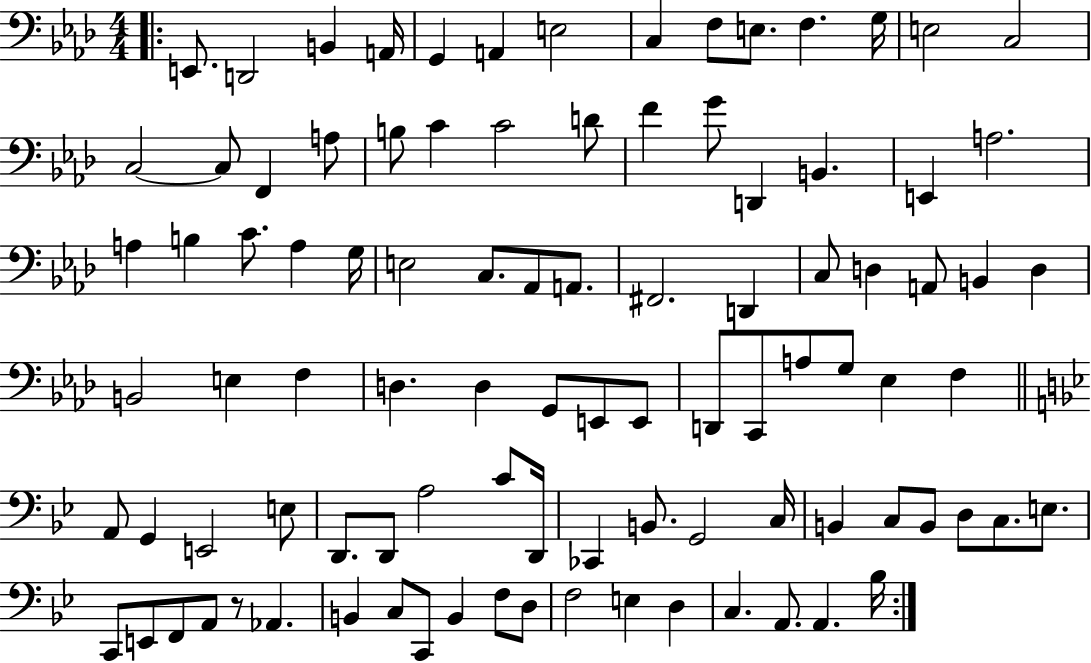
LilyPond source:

{
  \clef bass
  \numericTimeSignature
  \time 4/4
  \key aes \major
  \repeat volta 2 { \bar ".|:" e,8. d,2 b,4 a,16 | g,4 a,4 e2 | c4 f8 e8. f4. g16 | e2 c2 | \break c2~ c8 f,4 a8 | b8 c'4 c'2 d'8 | f'4 g'8 d,4 b,4. | e,4 a2. | \break a4 b4 c'8. a4 g16 | e2 c8. aes,8 a,8. | fis,2. d,4 | c8 d4 a,8 b,4 d4 | \break b,2 e4 f4 | d4. d4 g,8 e,8 e,8 | d,8 c,8 a8 g8 ees4 f4 | \bar "||" \break \key g \minor a,8 g,4 e,2 e8 | d,8. d,8 a2 c'8 d,16 | ces,4 b,8. g,2 c16 | b,4 c8 b,8 d8 c8. e8. | \break c,8 e,8 f,8 a,8 r8 aes,4. | b,4 c8 c,8 b,4 f8 d8 | f2 e4 d4 | c4. a,8. a,4. bes16 | \break }
}